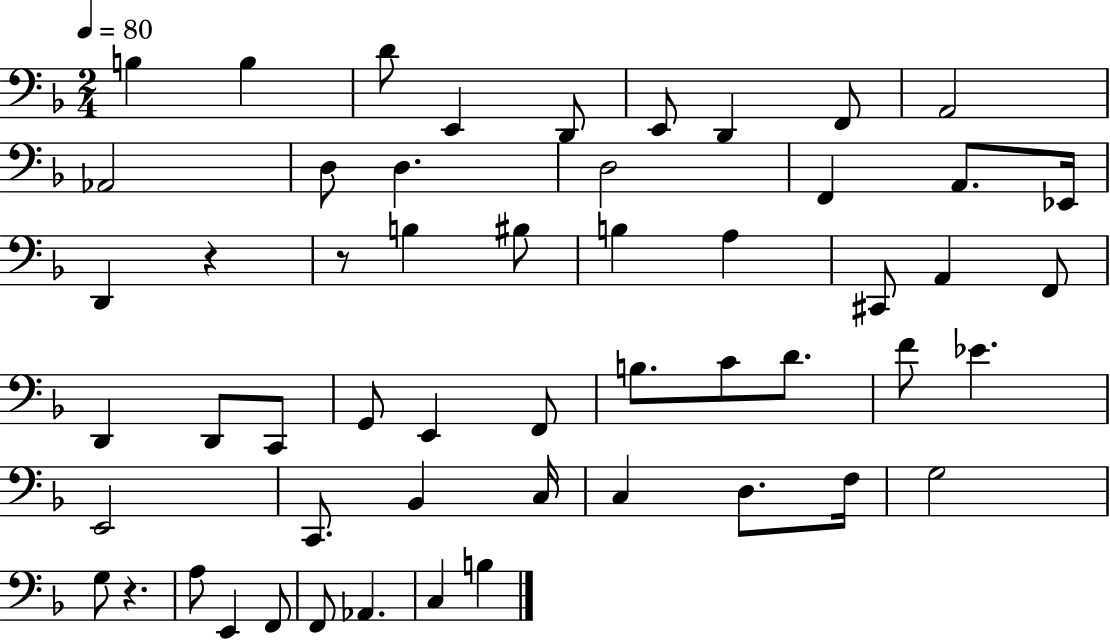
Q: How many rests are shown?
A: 3